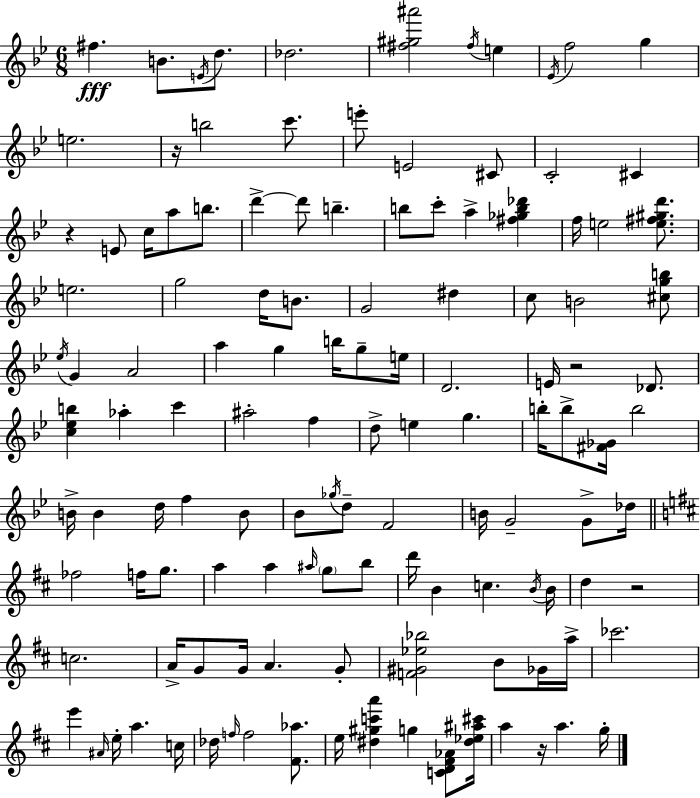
{
  \clef treble
  \numericTimeSignature
  \time 6/8
  \key bes \major
  fis''4.\fff b'8. \acciaccatura { e'16 } d''8. | des''2. | <fis'' gis'' ais'''>2 \acciaccatura { fis''16 } e''4 | \acciaccatura { ees'16 } f''2 g''4 | \break e''2. | r16 b''2 c'''8. | e'''8-. e'2 cis'8 | c'2-. cis'4 | \break r4 e'8 c''16 a''8 b''8. | d'''4->~ d'''8 b''4.-- | b''8 c'''8-. a''4-> <fis'' ges'' b'' des'''>4 | f''16 e''2 <e'' fis'' gis'' d'''>8. | \break e''2. | g''2 d''16 b'8. | g'2 dis''4 | c''8 b'2 <cis'' g'' b''>8 | \break \acciaccatura { ees''16 } g'4 a'2 | a''4 g''4 b''16 g''8-- e''16 | d'2. | e'16 r2 des'8. | \break <c'' ees'' b''>4 aes''4-. c'''4 | ais''2-. f''4 | d''8-> e''4 g''4. | b''16-. b''8-> <fis' ges'>16 b''2 | \break b'16-> b'4 d''16 f''4 b'8 | bes'8 \acciaccatura { ges''16 } d''8-- f'2 | b'16 g'2-- g'8-> des''16 | \bar "||" \break \key d \major fes''2 f''16 g''8. | a''4 a''4 \grace { ais''16 } \parenthesize g''8 b''8 | d'''16 b'4 c''4. \acciaccatura { b'16 } b'16 | d''4 r2 | \break c''2. | a'16-> g'8 g'16 a'4. g'8-. | <f' gis' ees'' bes''>2 b'8 ges'16 a''16-> | ces'''2. | \break e'''4 \grace { ais'16 } e''16-. a''4. c''16 | des''16 \grace { f''16 } f''2 <fis' aes''>8. | e''16 <dis'' gis'' c''' a'''>4 g''4 <c' d' fis' aes'>8 <dis'' ees'' ais'' cis'''>16 | a''4 r16 a''4. g''16-. | \break \bar "|."
}